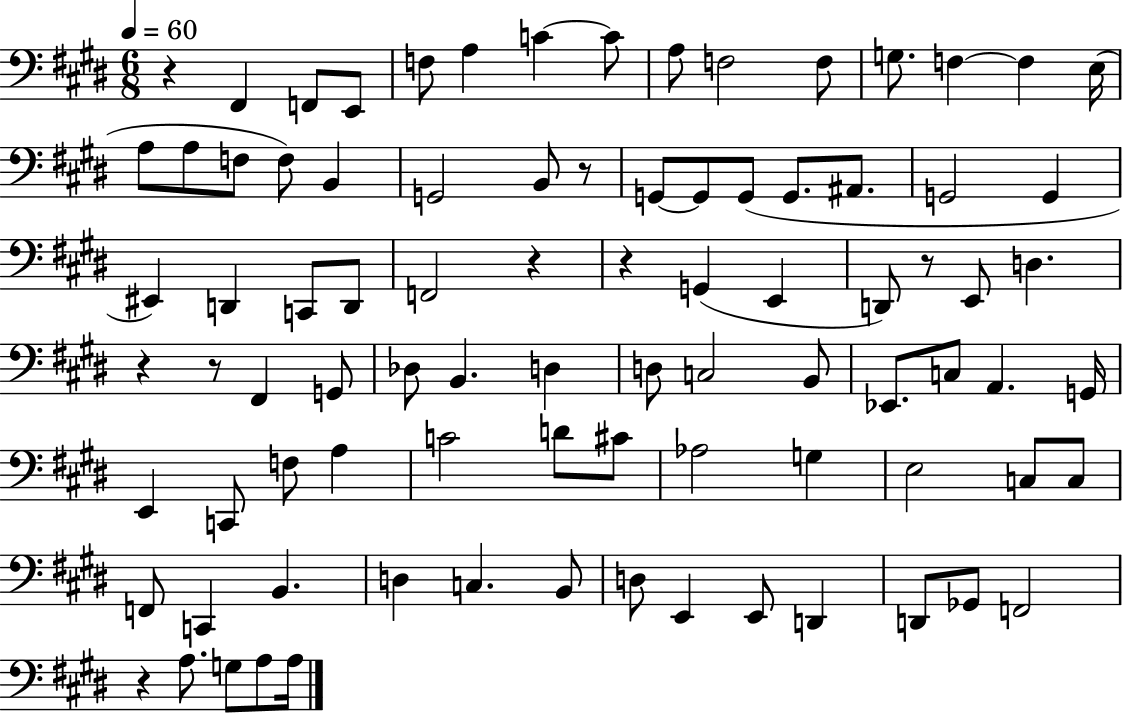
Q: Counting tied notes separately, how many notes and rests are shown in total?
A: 87